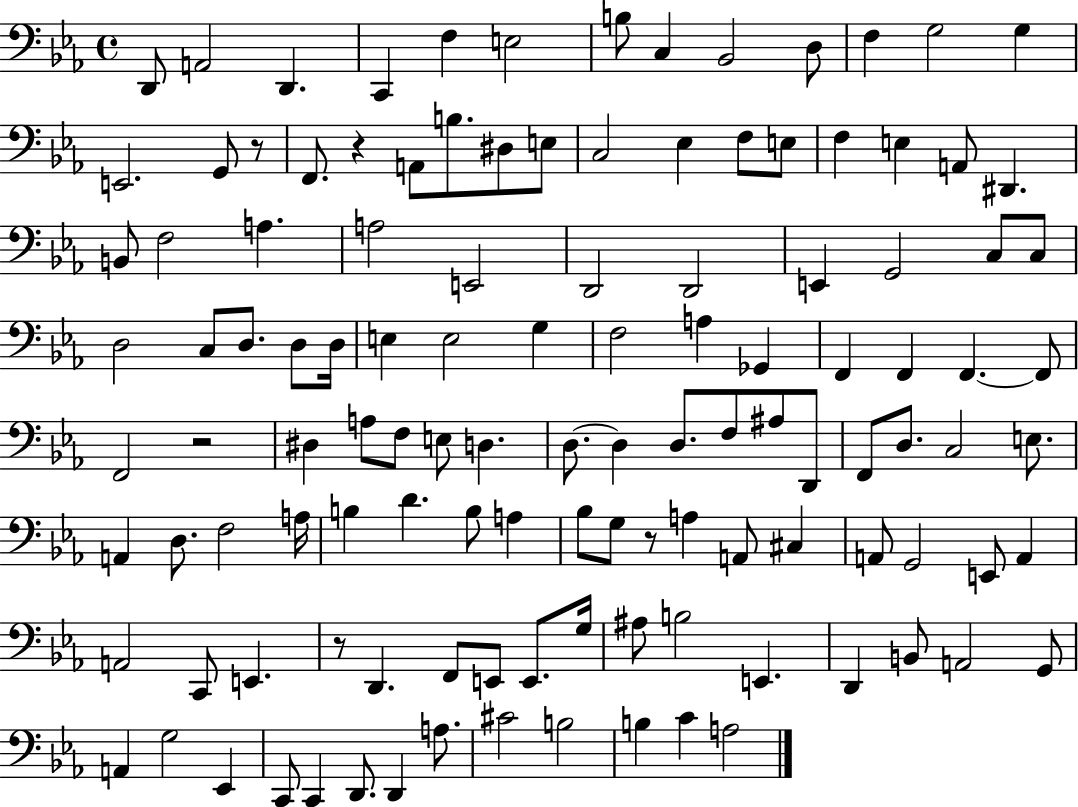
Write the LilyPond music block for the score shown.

{
  \clef bass
  \time 4/4
  \defaultTimeSignature
  \key ees \major
  d,8 a,2 d,4. | c,4 f4 e2 | b8 c4 bes,2 d8 | f4 g2 g4 | \break e,2. g,8 r8 | f,8. r4 a,8 b8. dis8 e8 | c2 ees4 f8 e8 | f4 e4 a,8 dis,4. | \break b,8 f2 a4. | a2 e,2 | d,2 d,2 | e,4 g,2 c8 c8 | \break d2 c8 d8. d8 d16 | e4 e2 g4 | f2 a4 ges,4 | f,4 f,4 f,4.~ f,8 | \break f,2 r2 | dis4 a8 f8 e8 d4. | d8.~ d4 d8. f8 ais8 d,8 | f,8 d8. c2 e8. | \break a,4 d8. f2 a16 | b4 d'4. b8 a4 | bes8 g8 r8 a4 a,8 cis4 | a,8 g,2 e,8 a,4 | \break a,2 c,8 e,4. | r8 d,4. f,8 e,8 e,8. g16 | ais8 b2 e,4. | d,4 b,8 a,2 g,8 | \break a,4 g2 ees,4 | c,8 c,4 d,8. d,4 a8. | cis'2 b2 | b4 c'4 a2 | \break \bar "|."
}